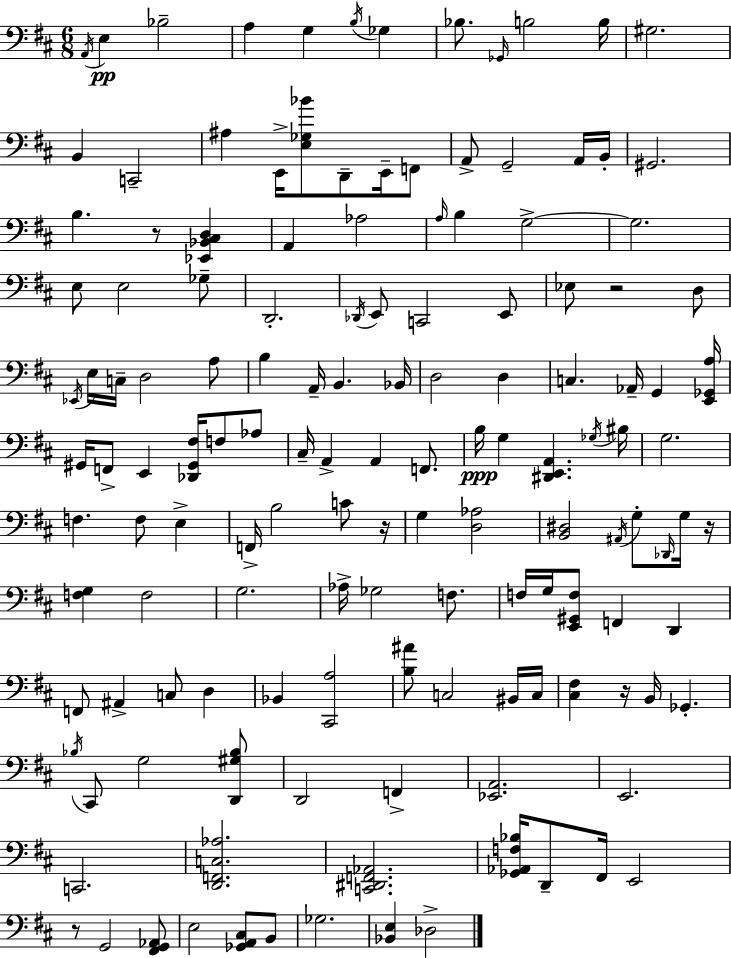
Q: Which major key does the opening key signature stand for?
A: D major